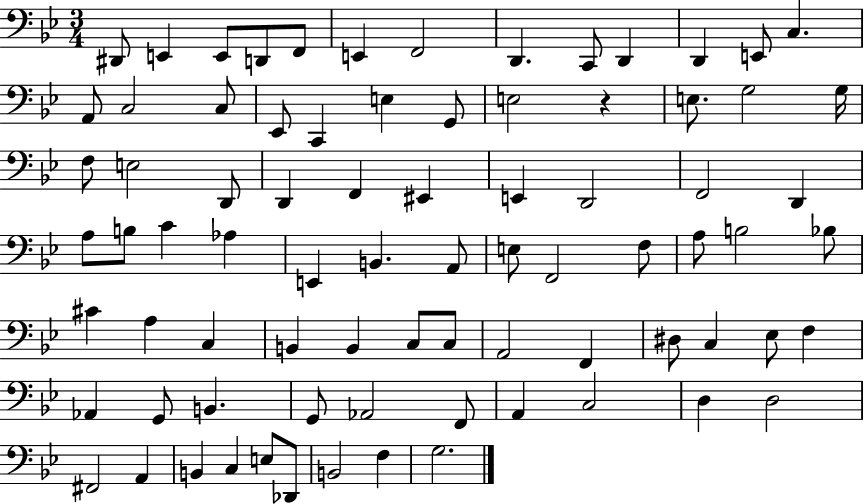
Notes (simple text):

D#2/e E2/q E2/e D2/e F2/e E2/q F2/h D2/q. C2/e D2/q D2/q E2/e C3/q. A2/e C3/h C3/e Eb2/e C2/q E3/q G2/e E3/h R/q E3/e. G3/h G3/s F3/e E3/h D2/e D2/q F2/q E#2/q E2/q D2/h F2/h D2/q A3/e B3/e C4/q Ab3/q E2/q B2/q. A2/e E3/e F2/h F3/e A3/e B3/h Bb3/e C#4/q A3/q C3/q B2/q B2/q C3/e C3/e A2/h F2/q D#3/e C3/q Eb3/e F3/q Ab2/q G2/e B2/q. G2/e Ab2/h F2/e A2/q C3/h D3/q D3/h F#2/h A2/q B2/q C3/q E3/e Db2/e B2/h F3/q G3/h.